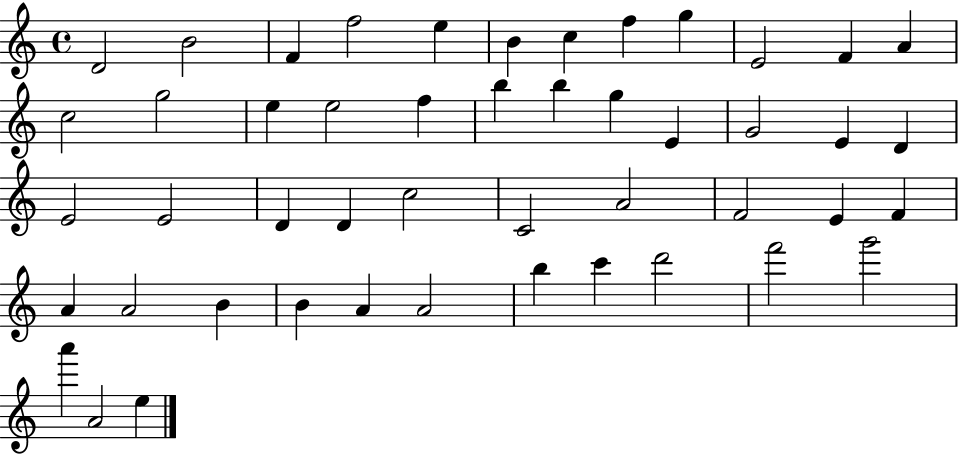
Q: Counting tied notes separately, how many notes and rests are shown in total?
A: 48